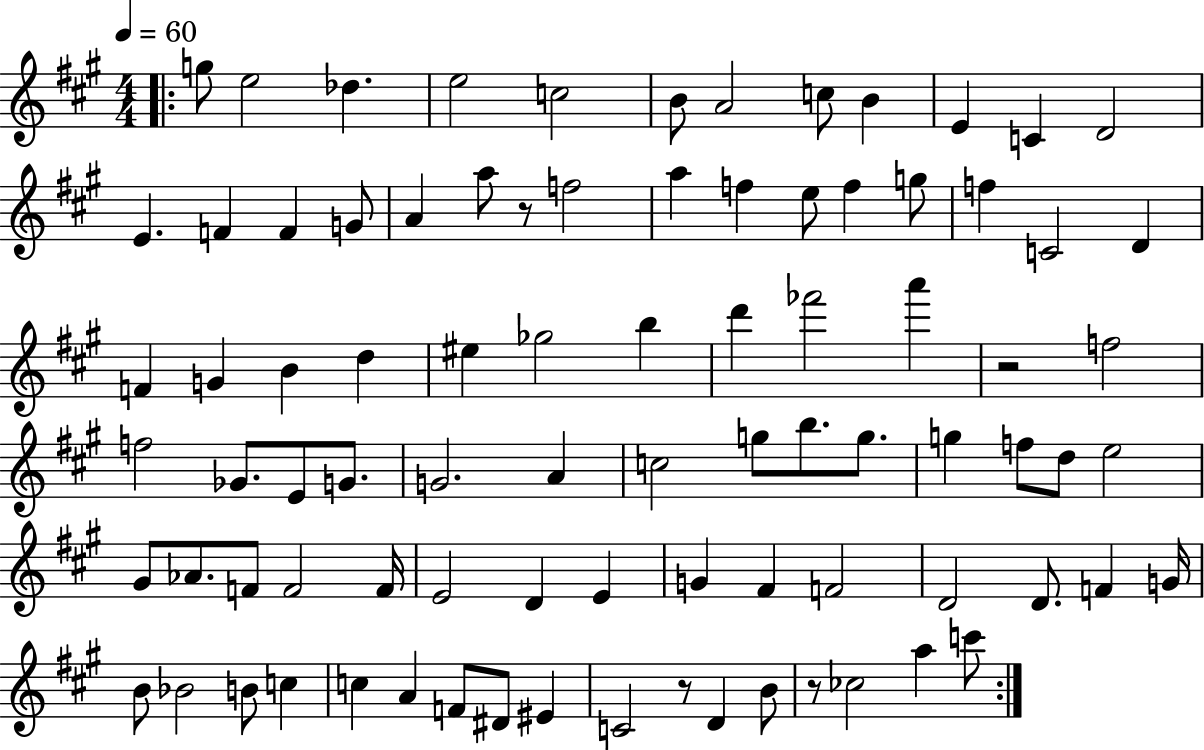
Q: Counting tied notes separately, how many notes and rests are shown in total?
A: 86